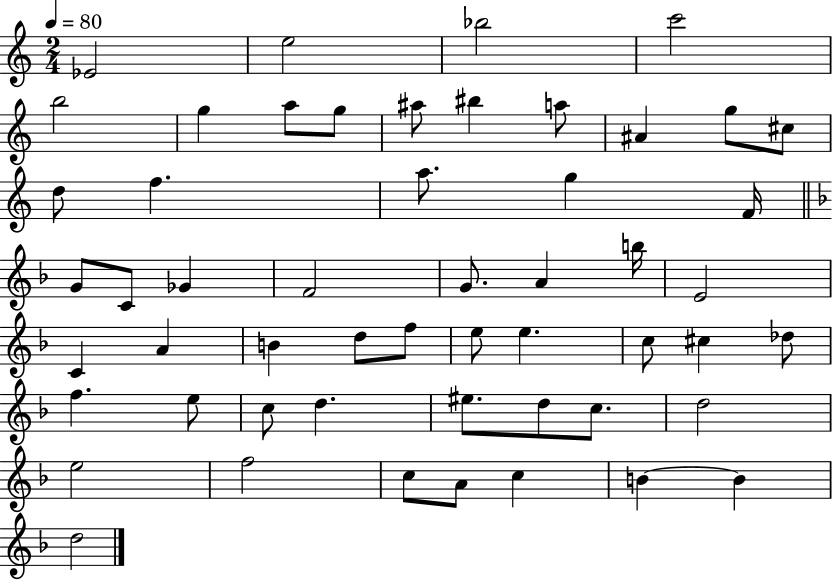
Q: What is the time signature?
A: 2/4